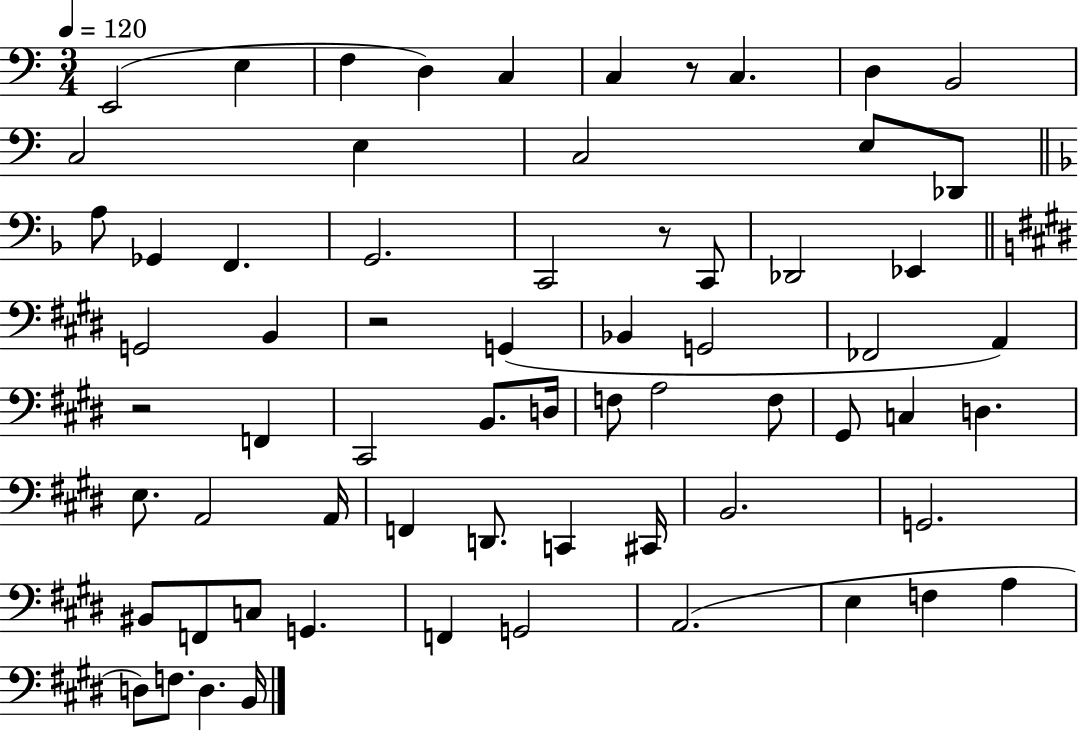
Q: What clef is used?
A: bass